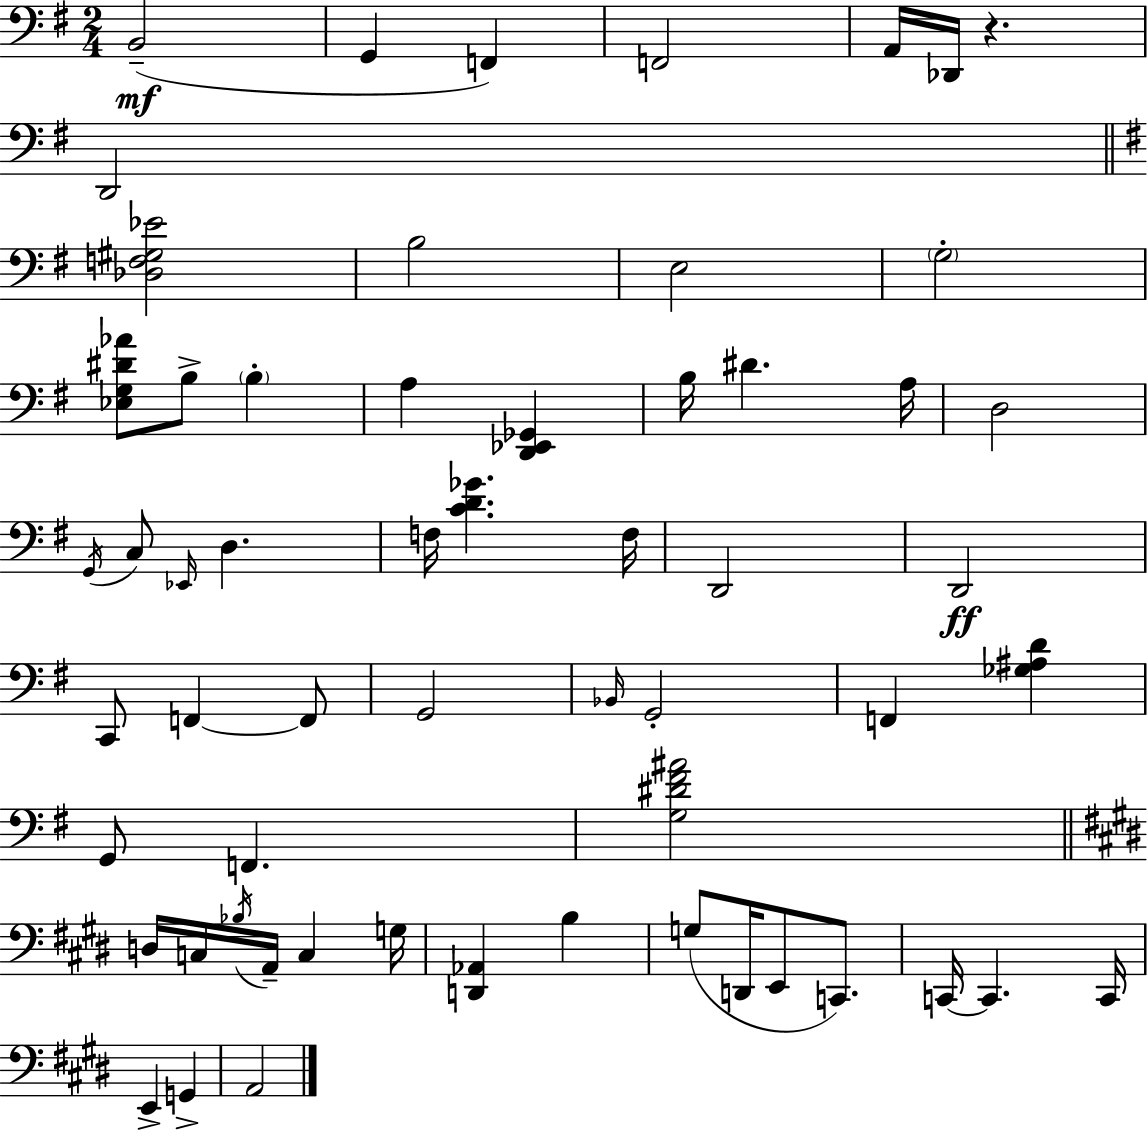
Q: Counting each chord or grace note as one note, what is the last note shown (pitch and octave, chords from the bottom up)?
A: A2